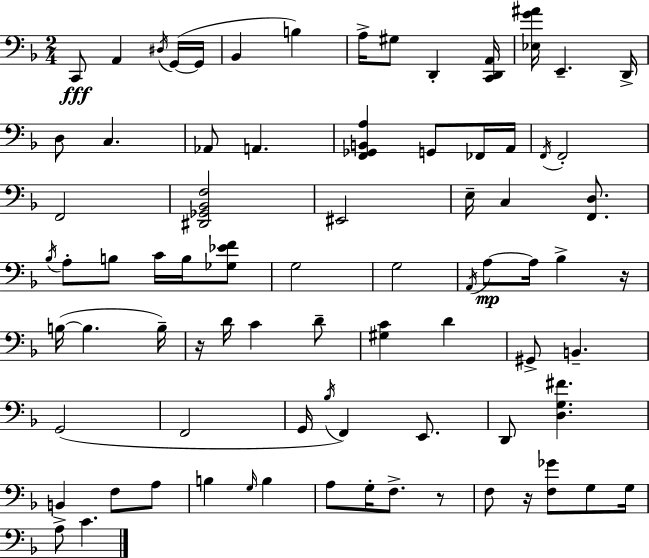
C2/e A2/q {D#3/s} G2/s G2/s Bb2/q B3/q A3/s G#3/e D2/q [C2,D2,A2]/s [Eb3,G4,A#4]/s E2/q. D2/s D3/e C3/q. Ab2/e A2/q. [F2,Gb2,B2,A3]/q G2/e Fb2/s A2/s {F2/s} F2/h F2/h [D#2,Gb2,Bb2,F3]/h E#2/h E3/s C3/q [F2,D3]/e. {Bb3/s} A3/e B3/e C4/s B3/s [Gb3,Eb4,F4]/e G3/h G3/h {A2/s} A3/e A3/s Bb3/q R/s B3/s B3/q. B3/s R/s D4/s C4/q D4/e [G#3,C4]/q D4/q G#2/e B2/q. G2/h F2/h G2/s {Bb3/s} F2/q E2/e. D2/e [D3,G3,F#4]/q. B2/q F3/e A3/e B3/q {G3/s} B3/q A3/e G3/s F3/e. R/e F3/e R/s [F3,Gb4]/e G3/e G3/s A3/e C4/q.